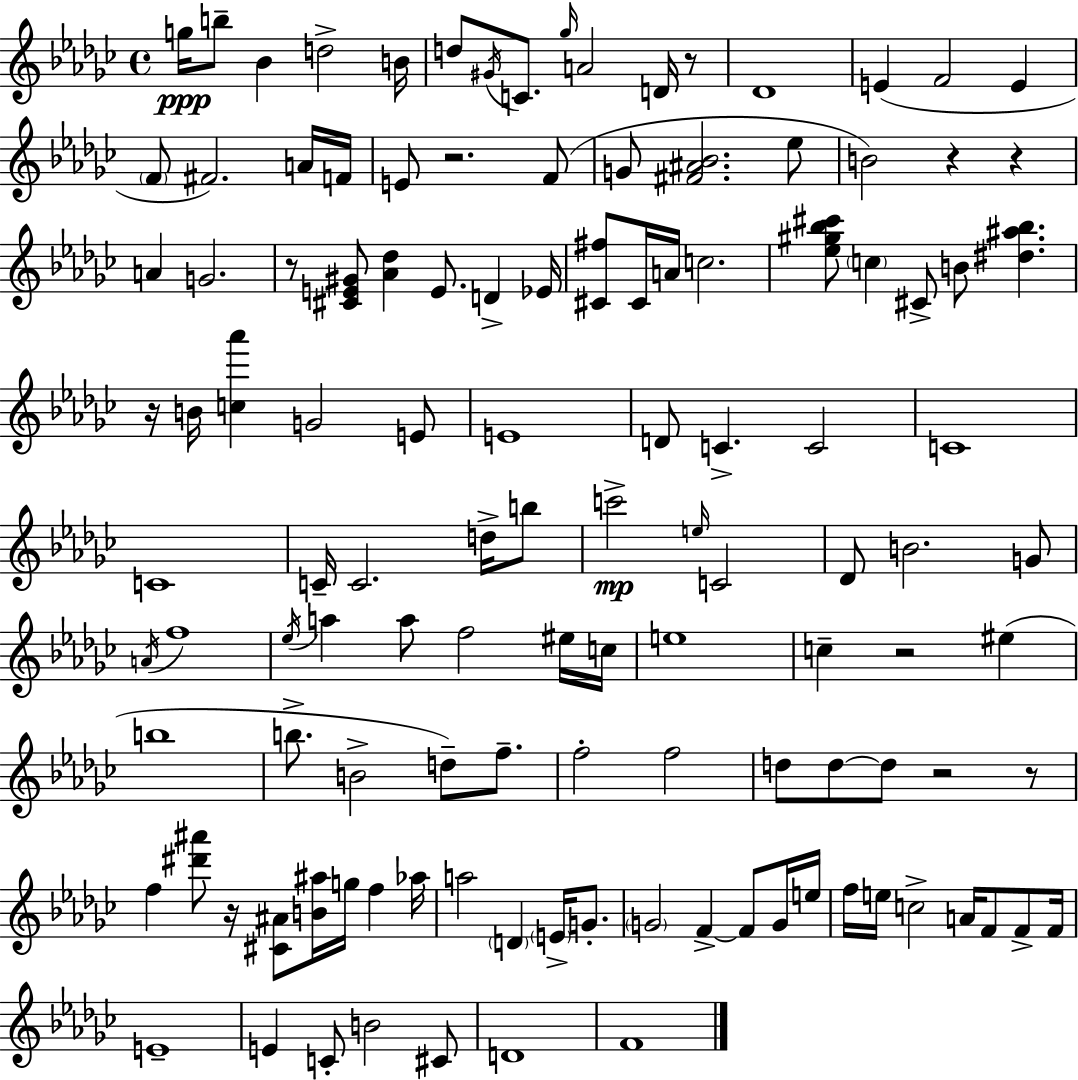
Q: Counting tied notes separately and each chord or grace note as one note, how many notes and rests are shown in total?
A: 122